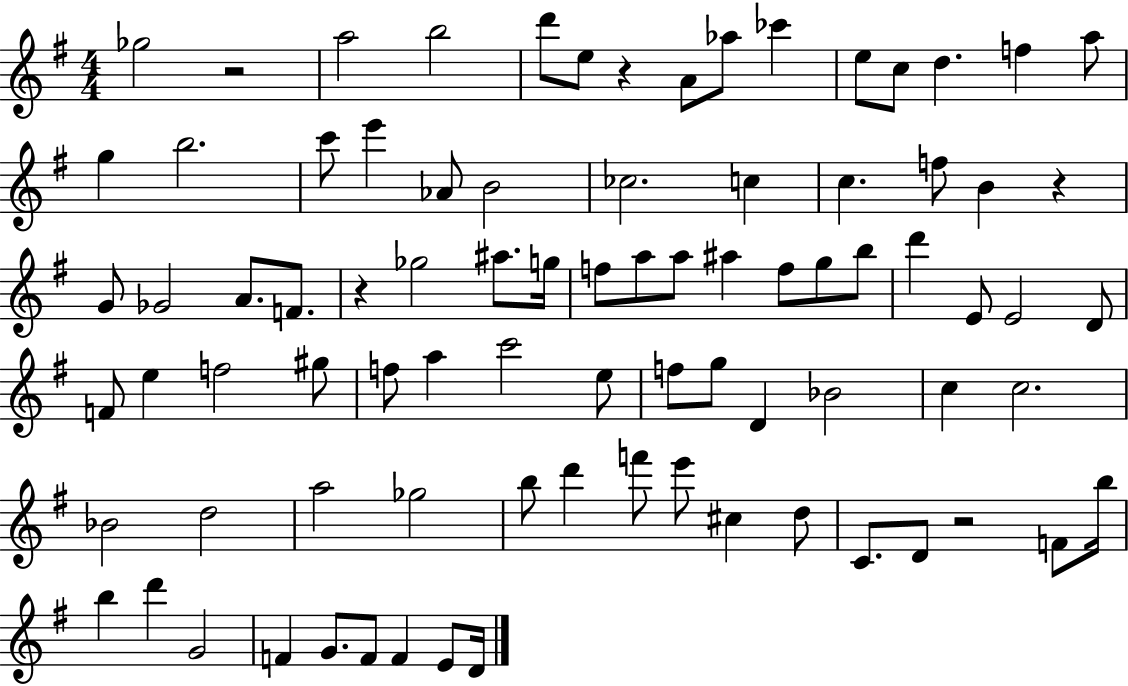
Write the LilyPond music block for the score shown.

{
  \clef treble
  \numericTimeSignature
  \time 4/4
  \key g \major
  ges''2 r2 | a''2 b''2 | d'''8 e''8 r4 a'8 aes''8 ces'''4 | e''8 c''8 d''4. f''4 a''8 | \break g''4 b''2. | c'''8 e'''4 aes'8 b'2 | ces''2. c''4 | c''4. f''8 b'4 r4 | \break g'8 ges'2 a'8. f'8. | r4 ges''2 ais''8. g''16 | f''8 a''8 a''8 ais''4 f''8 g''8 b''8 | d'''4 e'8 e'2 d'8 | \break f'8 e''4 f''2 gis''8 | f''8 a''4 c'''2 e''8 | f''8 g''8 d'4 bes'2 | c''4 c''2. | \break bes'2 d''2 | a''2 ges''2 | b''8 d'''4 f'''8 e'''8 cis''4 d''8 | c'8. d'8 r2 f'8 b''16 | \break b''4 d'''4 g'2 | f'4 g'8. f'8 f'4 e'8 d'16 | \bar "|."
}